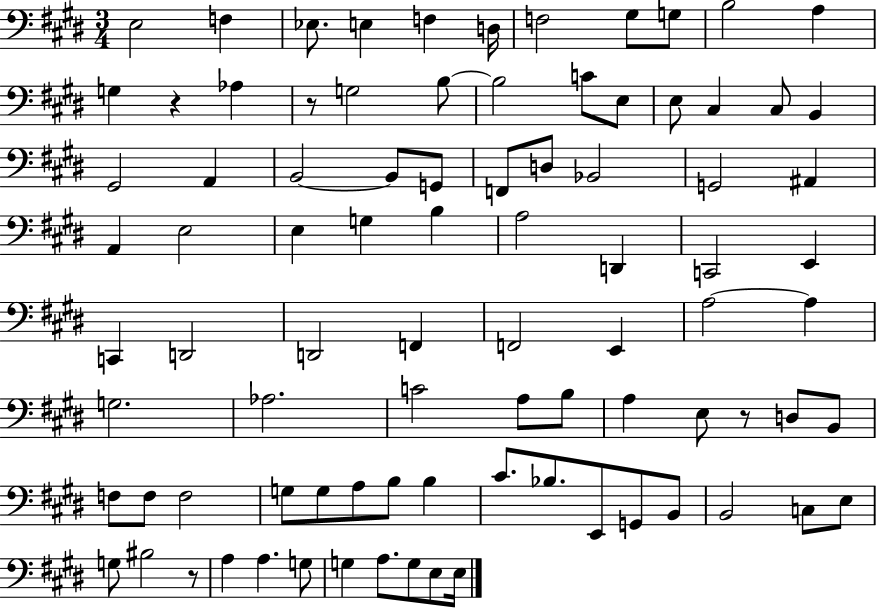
E3/h F3/q Eb3/e. E3/q F3/q D3/s F3/h G#3/e G3/e B3/h A3/q G3/q R/q Ab3/q R/e G3/h B3/e B3/h C4/e E3/e E3/e C#3/q C#3/e B2/q G#2/h A2/q B2/h B2/e G2/e F2/e D3/e Bb2/h G2/h A#2/q A2/q E3/h E3/q G3/q B3/q A3/h D2/q C2/h E2/q C2/q D2/h D2/h F2/q F2/h E2/q A3/h A3/q G3/h. Ab3/h. C4/h A3/e B3/e A3/q E3/e R/e D3/e B2/e F3/e F3/e F3/h G3/e G3/e A3/e B3/e B3/q C#4/e. Bb3/e. E2/e G2/e B2/e B2/h C3/e E3/e G3/e B#3/h R/e A3/q A3/q. G3/e G3/q A3/e. G3/e E3/e E3/s